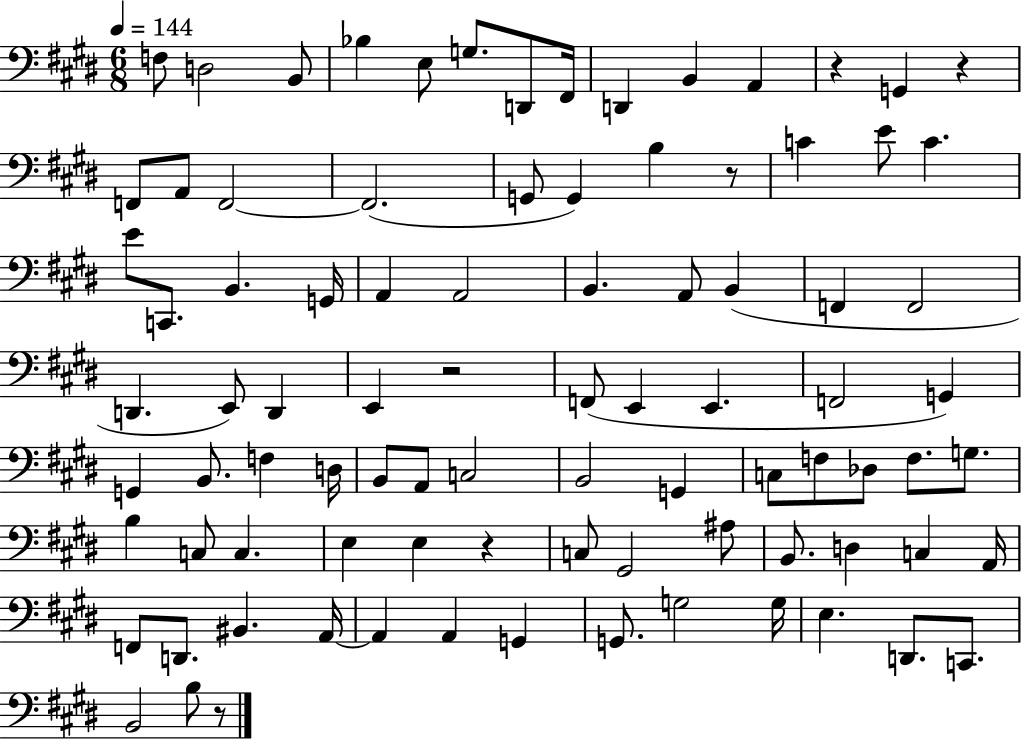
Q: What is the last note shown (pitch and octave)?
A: B3